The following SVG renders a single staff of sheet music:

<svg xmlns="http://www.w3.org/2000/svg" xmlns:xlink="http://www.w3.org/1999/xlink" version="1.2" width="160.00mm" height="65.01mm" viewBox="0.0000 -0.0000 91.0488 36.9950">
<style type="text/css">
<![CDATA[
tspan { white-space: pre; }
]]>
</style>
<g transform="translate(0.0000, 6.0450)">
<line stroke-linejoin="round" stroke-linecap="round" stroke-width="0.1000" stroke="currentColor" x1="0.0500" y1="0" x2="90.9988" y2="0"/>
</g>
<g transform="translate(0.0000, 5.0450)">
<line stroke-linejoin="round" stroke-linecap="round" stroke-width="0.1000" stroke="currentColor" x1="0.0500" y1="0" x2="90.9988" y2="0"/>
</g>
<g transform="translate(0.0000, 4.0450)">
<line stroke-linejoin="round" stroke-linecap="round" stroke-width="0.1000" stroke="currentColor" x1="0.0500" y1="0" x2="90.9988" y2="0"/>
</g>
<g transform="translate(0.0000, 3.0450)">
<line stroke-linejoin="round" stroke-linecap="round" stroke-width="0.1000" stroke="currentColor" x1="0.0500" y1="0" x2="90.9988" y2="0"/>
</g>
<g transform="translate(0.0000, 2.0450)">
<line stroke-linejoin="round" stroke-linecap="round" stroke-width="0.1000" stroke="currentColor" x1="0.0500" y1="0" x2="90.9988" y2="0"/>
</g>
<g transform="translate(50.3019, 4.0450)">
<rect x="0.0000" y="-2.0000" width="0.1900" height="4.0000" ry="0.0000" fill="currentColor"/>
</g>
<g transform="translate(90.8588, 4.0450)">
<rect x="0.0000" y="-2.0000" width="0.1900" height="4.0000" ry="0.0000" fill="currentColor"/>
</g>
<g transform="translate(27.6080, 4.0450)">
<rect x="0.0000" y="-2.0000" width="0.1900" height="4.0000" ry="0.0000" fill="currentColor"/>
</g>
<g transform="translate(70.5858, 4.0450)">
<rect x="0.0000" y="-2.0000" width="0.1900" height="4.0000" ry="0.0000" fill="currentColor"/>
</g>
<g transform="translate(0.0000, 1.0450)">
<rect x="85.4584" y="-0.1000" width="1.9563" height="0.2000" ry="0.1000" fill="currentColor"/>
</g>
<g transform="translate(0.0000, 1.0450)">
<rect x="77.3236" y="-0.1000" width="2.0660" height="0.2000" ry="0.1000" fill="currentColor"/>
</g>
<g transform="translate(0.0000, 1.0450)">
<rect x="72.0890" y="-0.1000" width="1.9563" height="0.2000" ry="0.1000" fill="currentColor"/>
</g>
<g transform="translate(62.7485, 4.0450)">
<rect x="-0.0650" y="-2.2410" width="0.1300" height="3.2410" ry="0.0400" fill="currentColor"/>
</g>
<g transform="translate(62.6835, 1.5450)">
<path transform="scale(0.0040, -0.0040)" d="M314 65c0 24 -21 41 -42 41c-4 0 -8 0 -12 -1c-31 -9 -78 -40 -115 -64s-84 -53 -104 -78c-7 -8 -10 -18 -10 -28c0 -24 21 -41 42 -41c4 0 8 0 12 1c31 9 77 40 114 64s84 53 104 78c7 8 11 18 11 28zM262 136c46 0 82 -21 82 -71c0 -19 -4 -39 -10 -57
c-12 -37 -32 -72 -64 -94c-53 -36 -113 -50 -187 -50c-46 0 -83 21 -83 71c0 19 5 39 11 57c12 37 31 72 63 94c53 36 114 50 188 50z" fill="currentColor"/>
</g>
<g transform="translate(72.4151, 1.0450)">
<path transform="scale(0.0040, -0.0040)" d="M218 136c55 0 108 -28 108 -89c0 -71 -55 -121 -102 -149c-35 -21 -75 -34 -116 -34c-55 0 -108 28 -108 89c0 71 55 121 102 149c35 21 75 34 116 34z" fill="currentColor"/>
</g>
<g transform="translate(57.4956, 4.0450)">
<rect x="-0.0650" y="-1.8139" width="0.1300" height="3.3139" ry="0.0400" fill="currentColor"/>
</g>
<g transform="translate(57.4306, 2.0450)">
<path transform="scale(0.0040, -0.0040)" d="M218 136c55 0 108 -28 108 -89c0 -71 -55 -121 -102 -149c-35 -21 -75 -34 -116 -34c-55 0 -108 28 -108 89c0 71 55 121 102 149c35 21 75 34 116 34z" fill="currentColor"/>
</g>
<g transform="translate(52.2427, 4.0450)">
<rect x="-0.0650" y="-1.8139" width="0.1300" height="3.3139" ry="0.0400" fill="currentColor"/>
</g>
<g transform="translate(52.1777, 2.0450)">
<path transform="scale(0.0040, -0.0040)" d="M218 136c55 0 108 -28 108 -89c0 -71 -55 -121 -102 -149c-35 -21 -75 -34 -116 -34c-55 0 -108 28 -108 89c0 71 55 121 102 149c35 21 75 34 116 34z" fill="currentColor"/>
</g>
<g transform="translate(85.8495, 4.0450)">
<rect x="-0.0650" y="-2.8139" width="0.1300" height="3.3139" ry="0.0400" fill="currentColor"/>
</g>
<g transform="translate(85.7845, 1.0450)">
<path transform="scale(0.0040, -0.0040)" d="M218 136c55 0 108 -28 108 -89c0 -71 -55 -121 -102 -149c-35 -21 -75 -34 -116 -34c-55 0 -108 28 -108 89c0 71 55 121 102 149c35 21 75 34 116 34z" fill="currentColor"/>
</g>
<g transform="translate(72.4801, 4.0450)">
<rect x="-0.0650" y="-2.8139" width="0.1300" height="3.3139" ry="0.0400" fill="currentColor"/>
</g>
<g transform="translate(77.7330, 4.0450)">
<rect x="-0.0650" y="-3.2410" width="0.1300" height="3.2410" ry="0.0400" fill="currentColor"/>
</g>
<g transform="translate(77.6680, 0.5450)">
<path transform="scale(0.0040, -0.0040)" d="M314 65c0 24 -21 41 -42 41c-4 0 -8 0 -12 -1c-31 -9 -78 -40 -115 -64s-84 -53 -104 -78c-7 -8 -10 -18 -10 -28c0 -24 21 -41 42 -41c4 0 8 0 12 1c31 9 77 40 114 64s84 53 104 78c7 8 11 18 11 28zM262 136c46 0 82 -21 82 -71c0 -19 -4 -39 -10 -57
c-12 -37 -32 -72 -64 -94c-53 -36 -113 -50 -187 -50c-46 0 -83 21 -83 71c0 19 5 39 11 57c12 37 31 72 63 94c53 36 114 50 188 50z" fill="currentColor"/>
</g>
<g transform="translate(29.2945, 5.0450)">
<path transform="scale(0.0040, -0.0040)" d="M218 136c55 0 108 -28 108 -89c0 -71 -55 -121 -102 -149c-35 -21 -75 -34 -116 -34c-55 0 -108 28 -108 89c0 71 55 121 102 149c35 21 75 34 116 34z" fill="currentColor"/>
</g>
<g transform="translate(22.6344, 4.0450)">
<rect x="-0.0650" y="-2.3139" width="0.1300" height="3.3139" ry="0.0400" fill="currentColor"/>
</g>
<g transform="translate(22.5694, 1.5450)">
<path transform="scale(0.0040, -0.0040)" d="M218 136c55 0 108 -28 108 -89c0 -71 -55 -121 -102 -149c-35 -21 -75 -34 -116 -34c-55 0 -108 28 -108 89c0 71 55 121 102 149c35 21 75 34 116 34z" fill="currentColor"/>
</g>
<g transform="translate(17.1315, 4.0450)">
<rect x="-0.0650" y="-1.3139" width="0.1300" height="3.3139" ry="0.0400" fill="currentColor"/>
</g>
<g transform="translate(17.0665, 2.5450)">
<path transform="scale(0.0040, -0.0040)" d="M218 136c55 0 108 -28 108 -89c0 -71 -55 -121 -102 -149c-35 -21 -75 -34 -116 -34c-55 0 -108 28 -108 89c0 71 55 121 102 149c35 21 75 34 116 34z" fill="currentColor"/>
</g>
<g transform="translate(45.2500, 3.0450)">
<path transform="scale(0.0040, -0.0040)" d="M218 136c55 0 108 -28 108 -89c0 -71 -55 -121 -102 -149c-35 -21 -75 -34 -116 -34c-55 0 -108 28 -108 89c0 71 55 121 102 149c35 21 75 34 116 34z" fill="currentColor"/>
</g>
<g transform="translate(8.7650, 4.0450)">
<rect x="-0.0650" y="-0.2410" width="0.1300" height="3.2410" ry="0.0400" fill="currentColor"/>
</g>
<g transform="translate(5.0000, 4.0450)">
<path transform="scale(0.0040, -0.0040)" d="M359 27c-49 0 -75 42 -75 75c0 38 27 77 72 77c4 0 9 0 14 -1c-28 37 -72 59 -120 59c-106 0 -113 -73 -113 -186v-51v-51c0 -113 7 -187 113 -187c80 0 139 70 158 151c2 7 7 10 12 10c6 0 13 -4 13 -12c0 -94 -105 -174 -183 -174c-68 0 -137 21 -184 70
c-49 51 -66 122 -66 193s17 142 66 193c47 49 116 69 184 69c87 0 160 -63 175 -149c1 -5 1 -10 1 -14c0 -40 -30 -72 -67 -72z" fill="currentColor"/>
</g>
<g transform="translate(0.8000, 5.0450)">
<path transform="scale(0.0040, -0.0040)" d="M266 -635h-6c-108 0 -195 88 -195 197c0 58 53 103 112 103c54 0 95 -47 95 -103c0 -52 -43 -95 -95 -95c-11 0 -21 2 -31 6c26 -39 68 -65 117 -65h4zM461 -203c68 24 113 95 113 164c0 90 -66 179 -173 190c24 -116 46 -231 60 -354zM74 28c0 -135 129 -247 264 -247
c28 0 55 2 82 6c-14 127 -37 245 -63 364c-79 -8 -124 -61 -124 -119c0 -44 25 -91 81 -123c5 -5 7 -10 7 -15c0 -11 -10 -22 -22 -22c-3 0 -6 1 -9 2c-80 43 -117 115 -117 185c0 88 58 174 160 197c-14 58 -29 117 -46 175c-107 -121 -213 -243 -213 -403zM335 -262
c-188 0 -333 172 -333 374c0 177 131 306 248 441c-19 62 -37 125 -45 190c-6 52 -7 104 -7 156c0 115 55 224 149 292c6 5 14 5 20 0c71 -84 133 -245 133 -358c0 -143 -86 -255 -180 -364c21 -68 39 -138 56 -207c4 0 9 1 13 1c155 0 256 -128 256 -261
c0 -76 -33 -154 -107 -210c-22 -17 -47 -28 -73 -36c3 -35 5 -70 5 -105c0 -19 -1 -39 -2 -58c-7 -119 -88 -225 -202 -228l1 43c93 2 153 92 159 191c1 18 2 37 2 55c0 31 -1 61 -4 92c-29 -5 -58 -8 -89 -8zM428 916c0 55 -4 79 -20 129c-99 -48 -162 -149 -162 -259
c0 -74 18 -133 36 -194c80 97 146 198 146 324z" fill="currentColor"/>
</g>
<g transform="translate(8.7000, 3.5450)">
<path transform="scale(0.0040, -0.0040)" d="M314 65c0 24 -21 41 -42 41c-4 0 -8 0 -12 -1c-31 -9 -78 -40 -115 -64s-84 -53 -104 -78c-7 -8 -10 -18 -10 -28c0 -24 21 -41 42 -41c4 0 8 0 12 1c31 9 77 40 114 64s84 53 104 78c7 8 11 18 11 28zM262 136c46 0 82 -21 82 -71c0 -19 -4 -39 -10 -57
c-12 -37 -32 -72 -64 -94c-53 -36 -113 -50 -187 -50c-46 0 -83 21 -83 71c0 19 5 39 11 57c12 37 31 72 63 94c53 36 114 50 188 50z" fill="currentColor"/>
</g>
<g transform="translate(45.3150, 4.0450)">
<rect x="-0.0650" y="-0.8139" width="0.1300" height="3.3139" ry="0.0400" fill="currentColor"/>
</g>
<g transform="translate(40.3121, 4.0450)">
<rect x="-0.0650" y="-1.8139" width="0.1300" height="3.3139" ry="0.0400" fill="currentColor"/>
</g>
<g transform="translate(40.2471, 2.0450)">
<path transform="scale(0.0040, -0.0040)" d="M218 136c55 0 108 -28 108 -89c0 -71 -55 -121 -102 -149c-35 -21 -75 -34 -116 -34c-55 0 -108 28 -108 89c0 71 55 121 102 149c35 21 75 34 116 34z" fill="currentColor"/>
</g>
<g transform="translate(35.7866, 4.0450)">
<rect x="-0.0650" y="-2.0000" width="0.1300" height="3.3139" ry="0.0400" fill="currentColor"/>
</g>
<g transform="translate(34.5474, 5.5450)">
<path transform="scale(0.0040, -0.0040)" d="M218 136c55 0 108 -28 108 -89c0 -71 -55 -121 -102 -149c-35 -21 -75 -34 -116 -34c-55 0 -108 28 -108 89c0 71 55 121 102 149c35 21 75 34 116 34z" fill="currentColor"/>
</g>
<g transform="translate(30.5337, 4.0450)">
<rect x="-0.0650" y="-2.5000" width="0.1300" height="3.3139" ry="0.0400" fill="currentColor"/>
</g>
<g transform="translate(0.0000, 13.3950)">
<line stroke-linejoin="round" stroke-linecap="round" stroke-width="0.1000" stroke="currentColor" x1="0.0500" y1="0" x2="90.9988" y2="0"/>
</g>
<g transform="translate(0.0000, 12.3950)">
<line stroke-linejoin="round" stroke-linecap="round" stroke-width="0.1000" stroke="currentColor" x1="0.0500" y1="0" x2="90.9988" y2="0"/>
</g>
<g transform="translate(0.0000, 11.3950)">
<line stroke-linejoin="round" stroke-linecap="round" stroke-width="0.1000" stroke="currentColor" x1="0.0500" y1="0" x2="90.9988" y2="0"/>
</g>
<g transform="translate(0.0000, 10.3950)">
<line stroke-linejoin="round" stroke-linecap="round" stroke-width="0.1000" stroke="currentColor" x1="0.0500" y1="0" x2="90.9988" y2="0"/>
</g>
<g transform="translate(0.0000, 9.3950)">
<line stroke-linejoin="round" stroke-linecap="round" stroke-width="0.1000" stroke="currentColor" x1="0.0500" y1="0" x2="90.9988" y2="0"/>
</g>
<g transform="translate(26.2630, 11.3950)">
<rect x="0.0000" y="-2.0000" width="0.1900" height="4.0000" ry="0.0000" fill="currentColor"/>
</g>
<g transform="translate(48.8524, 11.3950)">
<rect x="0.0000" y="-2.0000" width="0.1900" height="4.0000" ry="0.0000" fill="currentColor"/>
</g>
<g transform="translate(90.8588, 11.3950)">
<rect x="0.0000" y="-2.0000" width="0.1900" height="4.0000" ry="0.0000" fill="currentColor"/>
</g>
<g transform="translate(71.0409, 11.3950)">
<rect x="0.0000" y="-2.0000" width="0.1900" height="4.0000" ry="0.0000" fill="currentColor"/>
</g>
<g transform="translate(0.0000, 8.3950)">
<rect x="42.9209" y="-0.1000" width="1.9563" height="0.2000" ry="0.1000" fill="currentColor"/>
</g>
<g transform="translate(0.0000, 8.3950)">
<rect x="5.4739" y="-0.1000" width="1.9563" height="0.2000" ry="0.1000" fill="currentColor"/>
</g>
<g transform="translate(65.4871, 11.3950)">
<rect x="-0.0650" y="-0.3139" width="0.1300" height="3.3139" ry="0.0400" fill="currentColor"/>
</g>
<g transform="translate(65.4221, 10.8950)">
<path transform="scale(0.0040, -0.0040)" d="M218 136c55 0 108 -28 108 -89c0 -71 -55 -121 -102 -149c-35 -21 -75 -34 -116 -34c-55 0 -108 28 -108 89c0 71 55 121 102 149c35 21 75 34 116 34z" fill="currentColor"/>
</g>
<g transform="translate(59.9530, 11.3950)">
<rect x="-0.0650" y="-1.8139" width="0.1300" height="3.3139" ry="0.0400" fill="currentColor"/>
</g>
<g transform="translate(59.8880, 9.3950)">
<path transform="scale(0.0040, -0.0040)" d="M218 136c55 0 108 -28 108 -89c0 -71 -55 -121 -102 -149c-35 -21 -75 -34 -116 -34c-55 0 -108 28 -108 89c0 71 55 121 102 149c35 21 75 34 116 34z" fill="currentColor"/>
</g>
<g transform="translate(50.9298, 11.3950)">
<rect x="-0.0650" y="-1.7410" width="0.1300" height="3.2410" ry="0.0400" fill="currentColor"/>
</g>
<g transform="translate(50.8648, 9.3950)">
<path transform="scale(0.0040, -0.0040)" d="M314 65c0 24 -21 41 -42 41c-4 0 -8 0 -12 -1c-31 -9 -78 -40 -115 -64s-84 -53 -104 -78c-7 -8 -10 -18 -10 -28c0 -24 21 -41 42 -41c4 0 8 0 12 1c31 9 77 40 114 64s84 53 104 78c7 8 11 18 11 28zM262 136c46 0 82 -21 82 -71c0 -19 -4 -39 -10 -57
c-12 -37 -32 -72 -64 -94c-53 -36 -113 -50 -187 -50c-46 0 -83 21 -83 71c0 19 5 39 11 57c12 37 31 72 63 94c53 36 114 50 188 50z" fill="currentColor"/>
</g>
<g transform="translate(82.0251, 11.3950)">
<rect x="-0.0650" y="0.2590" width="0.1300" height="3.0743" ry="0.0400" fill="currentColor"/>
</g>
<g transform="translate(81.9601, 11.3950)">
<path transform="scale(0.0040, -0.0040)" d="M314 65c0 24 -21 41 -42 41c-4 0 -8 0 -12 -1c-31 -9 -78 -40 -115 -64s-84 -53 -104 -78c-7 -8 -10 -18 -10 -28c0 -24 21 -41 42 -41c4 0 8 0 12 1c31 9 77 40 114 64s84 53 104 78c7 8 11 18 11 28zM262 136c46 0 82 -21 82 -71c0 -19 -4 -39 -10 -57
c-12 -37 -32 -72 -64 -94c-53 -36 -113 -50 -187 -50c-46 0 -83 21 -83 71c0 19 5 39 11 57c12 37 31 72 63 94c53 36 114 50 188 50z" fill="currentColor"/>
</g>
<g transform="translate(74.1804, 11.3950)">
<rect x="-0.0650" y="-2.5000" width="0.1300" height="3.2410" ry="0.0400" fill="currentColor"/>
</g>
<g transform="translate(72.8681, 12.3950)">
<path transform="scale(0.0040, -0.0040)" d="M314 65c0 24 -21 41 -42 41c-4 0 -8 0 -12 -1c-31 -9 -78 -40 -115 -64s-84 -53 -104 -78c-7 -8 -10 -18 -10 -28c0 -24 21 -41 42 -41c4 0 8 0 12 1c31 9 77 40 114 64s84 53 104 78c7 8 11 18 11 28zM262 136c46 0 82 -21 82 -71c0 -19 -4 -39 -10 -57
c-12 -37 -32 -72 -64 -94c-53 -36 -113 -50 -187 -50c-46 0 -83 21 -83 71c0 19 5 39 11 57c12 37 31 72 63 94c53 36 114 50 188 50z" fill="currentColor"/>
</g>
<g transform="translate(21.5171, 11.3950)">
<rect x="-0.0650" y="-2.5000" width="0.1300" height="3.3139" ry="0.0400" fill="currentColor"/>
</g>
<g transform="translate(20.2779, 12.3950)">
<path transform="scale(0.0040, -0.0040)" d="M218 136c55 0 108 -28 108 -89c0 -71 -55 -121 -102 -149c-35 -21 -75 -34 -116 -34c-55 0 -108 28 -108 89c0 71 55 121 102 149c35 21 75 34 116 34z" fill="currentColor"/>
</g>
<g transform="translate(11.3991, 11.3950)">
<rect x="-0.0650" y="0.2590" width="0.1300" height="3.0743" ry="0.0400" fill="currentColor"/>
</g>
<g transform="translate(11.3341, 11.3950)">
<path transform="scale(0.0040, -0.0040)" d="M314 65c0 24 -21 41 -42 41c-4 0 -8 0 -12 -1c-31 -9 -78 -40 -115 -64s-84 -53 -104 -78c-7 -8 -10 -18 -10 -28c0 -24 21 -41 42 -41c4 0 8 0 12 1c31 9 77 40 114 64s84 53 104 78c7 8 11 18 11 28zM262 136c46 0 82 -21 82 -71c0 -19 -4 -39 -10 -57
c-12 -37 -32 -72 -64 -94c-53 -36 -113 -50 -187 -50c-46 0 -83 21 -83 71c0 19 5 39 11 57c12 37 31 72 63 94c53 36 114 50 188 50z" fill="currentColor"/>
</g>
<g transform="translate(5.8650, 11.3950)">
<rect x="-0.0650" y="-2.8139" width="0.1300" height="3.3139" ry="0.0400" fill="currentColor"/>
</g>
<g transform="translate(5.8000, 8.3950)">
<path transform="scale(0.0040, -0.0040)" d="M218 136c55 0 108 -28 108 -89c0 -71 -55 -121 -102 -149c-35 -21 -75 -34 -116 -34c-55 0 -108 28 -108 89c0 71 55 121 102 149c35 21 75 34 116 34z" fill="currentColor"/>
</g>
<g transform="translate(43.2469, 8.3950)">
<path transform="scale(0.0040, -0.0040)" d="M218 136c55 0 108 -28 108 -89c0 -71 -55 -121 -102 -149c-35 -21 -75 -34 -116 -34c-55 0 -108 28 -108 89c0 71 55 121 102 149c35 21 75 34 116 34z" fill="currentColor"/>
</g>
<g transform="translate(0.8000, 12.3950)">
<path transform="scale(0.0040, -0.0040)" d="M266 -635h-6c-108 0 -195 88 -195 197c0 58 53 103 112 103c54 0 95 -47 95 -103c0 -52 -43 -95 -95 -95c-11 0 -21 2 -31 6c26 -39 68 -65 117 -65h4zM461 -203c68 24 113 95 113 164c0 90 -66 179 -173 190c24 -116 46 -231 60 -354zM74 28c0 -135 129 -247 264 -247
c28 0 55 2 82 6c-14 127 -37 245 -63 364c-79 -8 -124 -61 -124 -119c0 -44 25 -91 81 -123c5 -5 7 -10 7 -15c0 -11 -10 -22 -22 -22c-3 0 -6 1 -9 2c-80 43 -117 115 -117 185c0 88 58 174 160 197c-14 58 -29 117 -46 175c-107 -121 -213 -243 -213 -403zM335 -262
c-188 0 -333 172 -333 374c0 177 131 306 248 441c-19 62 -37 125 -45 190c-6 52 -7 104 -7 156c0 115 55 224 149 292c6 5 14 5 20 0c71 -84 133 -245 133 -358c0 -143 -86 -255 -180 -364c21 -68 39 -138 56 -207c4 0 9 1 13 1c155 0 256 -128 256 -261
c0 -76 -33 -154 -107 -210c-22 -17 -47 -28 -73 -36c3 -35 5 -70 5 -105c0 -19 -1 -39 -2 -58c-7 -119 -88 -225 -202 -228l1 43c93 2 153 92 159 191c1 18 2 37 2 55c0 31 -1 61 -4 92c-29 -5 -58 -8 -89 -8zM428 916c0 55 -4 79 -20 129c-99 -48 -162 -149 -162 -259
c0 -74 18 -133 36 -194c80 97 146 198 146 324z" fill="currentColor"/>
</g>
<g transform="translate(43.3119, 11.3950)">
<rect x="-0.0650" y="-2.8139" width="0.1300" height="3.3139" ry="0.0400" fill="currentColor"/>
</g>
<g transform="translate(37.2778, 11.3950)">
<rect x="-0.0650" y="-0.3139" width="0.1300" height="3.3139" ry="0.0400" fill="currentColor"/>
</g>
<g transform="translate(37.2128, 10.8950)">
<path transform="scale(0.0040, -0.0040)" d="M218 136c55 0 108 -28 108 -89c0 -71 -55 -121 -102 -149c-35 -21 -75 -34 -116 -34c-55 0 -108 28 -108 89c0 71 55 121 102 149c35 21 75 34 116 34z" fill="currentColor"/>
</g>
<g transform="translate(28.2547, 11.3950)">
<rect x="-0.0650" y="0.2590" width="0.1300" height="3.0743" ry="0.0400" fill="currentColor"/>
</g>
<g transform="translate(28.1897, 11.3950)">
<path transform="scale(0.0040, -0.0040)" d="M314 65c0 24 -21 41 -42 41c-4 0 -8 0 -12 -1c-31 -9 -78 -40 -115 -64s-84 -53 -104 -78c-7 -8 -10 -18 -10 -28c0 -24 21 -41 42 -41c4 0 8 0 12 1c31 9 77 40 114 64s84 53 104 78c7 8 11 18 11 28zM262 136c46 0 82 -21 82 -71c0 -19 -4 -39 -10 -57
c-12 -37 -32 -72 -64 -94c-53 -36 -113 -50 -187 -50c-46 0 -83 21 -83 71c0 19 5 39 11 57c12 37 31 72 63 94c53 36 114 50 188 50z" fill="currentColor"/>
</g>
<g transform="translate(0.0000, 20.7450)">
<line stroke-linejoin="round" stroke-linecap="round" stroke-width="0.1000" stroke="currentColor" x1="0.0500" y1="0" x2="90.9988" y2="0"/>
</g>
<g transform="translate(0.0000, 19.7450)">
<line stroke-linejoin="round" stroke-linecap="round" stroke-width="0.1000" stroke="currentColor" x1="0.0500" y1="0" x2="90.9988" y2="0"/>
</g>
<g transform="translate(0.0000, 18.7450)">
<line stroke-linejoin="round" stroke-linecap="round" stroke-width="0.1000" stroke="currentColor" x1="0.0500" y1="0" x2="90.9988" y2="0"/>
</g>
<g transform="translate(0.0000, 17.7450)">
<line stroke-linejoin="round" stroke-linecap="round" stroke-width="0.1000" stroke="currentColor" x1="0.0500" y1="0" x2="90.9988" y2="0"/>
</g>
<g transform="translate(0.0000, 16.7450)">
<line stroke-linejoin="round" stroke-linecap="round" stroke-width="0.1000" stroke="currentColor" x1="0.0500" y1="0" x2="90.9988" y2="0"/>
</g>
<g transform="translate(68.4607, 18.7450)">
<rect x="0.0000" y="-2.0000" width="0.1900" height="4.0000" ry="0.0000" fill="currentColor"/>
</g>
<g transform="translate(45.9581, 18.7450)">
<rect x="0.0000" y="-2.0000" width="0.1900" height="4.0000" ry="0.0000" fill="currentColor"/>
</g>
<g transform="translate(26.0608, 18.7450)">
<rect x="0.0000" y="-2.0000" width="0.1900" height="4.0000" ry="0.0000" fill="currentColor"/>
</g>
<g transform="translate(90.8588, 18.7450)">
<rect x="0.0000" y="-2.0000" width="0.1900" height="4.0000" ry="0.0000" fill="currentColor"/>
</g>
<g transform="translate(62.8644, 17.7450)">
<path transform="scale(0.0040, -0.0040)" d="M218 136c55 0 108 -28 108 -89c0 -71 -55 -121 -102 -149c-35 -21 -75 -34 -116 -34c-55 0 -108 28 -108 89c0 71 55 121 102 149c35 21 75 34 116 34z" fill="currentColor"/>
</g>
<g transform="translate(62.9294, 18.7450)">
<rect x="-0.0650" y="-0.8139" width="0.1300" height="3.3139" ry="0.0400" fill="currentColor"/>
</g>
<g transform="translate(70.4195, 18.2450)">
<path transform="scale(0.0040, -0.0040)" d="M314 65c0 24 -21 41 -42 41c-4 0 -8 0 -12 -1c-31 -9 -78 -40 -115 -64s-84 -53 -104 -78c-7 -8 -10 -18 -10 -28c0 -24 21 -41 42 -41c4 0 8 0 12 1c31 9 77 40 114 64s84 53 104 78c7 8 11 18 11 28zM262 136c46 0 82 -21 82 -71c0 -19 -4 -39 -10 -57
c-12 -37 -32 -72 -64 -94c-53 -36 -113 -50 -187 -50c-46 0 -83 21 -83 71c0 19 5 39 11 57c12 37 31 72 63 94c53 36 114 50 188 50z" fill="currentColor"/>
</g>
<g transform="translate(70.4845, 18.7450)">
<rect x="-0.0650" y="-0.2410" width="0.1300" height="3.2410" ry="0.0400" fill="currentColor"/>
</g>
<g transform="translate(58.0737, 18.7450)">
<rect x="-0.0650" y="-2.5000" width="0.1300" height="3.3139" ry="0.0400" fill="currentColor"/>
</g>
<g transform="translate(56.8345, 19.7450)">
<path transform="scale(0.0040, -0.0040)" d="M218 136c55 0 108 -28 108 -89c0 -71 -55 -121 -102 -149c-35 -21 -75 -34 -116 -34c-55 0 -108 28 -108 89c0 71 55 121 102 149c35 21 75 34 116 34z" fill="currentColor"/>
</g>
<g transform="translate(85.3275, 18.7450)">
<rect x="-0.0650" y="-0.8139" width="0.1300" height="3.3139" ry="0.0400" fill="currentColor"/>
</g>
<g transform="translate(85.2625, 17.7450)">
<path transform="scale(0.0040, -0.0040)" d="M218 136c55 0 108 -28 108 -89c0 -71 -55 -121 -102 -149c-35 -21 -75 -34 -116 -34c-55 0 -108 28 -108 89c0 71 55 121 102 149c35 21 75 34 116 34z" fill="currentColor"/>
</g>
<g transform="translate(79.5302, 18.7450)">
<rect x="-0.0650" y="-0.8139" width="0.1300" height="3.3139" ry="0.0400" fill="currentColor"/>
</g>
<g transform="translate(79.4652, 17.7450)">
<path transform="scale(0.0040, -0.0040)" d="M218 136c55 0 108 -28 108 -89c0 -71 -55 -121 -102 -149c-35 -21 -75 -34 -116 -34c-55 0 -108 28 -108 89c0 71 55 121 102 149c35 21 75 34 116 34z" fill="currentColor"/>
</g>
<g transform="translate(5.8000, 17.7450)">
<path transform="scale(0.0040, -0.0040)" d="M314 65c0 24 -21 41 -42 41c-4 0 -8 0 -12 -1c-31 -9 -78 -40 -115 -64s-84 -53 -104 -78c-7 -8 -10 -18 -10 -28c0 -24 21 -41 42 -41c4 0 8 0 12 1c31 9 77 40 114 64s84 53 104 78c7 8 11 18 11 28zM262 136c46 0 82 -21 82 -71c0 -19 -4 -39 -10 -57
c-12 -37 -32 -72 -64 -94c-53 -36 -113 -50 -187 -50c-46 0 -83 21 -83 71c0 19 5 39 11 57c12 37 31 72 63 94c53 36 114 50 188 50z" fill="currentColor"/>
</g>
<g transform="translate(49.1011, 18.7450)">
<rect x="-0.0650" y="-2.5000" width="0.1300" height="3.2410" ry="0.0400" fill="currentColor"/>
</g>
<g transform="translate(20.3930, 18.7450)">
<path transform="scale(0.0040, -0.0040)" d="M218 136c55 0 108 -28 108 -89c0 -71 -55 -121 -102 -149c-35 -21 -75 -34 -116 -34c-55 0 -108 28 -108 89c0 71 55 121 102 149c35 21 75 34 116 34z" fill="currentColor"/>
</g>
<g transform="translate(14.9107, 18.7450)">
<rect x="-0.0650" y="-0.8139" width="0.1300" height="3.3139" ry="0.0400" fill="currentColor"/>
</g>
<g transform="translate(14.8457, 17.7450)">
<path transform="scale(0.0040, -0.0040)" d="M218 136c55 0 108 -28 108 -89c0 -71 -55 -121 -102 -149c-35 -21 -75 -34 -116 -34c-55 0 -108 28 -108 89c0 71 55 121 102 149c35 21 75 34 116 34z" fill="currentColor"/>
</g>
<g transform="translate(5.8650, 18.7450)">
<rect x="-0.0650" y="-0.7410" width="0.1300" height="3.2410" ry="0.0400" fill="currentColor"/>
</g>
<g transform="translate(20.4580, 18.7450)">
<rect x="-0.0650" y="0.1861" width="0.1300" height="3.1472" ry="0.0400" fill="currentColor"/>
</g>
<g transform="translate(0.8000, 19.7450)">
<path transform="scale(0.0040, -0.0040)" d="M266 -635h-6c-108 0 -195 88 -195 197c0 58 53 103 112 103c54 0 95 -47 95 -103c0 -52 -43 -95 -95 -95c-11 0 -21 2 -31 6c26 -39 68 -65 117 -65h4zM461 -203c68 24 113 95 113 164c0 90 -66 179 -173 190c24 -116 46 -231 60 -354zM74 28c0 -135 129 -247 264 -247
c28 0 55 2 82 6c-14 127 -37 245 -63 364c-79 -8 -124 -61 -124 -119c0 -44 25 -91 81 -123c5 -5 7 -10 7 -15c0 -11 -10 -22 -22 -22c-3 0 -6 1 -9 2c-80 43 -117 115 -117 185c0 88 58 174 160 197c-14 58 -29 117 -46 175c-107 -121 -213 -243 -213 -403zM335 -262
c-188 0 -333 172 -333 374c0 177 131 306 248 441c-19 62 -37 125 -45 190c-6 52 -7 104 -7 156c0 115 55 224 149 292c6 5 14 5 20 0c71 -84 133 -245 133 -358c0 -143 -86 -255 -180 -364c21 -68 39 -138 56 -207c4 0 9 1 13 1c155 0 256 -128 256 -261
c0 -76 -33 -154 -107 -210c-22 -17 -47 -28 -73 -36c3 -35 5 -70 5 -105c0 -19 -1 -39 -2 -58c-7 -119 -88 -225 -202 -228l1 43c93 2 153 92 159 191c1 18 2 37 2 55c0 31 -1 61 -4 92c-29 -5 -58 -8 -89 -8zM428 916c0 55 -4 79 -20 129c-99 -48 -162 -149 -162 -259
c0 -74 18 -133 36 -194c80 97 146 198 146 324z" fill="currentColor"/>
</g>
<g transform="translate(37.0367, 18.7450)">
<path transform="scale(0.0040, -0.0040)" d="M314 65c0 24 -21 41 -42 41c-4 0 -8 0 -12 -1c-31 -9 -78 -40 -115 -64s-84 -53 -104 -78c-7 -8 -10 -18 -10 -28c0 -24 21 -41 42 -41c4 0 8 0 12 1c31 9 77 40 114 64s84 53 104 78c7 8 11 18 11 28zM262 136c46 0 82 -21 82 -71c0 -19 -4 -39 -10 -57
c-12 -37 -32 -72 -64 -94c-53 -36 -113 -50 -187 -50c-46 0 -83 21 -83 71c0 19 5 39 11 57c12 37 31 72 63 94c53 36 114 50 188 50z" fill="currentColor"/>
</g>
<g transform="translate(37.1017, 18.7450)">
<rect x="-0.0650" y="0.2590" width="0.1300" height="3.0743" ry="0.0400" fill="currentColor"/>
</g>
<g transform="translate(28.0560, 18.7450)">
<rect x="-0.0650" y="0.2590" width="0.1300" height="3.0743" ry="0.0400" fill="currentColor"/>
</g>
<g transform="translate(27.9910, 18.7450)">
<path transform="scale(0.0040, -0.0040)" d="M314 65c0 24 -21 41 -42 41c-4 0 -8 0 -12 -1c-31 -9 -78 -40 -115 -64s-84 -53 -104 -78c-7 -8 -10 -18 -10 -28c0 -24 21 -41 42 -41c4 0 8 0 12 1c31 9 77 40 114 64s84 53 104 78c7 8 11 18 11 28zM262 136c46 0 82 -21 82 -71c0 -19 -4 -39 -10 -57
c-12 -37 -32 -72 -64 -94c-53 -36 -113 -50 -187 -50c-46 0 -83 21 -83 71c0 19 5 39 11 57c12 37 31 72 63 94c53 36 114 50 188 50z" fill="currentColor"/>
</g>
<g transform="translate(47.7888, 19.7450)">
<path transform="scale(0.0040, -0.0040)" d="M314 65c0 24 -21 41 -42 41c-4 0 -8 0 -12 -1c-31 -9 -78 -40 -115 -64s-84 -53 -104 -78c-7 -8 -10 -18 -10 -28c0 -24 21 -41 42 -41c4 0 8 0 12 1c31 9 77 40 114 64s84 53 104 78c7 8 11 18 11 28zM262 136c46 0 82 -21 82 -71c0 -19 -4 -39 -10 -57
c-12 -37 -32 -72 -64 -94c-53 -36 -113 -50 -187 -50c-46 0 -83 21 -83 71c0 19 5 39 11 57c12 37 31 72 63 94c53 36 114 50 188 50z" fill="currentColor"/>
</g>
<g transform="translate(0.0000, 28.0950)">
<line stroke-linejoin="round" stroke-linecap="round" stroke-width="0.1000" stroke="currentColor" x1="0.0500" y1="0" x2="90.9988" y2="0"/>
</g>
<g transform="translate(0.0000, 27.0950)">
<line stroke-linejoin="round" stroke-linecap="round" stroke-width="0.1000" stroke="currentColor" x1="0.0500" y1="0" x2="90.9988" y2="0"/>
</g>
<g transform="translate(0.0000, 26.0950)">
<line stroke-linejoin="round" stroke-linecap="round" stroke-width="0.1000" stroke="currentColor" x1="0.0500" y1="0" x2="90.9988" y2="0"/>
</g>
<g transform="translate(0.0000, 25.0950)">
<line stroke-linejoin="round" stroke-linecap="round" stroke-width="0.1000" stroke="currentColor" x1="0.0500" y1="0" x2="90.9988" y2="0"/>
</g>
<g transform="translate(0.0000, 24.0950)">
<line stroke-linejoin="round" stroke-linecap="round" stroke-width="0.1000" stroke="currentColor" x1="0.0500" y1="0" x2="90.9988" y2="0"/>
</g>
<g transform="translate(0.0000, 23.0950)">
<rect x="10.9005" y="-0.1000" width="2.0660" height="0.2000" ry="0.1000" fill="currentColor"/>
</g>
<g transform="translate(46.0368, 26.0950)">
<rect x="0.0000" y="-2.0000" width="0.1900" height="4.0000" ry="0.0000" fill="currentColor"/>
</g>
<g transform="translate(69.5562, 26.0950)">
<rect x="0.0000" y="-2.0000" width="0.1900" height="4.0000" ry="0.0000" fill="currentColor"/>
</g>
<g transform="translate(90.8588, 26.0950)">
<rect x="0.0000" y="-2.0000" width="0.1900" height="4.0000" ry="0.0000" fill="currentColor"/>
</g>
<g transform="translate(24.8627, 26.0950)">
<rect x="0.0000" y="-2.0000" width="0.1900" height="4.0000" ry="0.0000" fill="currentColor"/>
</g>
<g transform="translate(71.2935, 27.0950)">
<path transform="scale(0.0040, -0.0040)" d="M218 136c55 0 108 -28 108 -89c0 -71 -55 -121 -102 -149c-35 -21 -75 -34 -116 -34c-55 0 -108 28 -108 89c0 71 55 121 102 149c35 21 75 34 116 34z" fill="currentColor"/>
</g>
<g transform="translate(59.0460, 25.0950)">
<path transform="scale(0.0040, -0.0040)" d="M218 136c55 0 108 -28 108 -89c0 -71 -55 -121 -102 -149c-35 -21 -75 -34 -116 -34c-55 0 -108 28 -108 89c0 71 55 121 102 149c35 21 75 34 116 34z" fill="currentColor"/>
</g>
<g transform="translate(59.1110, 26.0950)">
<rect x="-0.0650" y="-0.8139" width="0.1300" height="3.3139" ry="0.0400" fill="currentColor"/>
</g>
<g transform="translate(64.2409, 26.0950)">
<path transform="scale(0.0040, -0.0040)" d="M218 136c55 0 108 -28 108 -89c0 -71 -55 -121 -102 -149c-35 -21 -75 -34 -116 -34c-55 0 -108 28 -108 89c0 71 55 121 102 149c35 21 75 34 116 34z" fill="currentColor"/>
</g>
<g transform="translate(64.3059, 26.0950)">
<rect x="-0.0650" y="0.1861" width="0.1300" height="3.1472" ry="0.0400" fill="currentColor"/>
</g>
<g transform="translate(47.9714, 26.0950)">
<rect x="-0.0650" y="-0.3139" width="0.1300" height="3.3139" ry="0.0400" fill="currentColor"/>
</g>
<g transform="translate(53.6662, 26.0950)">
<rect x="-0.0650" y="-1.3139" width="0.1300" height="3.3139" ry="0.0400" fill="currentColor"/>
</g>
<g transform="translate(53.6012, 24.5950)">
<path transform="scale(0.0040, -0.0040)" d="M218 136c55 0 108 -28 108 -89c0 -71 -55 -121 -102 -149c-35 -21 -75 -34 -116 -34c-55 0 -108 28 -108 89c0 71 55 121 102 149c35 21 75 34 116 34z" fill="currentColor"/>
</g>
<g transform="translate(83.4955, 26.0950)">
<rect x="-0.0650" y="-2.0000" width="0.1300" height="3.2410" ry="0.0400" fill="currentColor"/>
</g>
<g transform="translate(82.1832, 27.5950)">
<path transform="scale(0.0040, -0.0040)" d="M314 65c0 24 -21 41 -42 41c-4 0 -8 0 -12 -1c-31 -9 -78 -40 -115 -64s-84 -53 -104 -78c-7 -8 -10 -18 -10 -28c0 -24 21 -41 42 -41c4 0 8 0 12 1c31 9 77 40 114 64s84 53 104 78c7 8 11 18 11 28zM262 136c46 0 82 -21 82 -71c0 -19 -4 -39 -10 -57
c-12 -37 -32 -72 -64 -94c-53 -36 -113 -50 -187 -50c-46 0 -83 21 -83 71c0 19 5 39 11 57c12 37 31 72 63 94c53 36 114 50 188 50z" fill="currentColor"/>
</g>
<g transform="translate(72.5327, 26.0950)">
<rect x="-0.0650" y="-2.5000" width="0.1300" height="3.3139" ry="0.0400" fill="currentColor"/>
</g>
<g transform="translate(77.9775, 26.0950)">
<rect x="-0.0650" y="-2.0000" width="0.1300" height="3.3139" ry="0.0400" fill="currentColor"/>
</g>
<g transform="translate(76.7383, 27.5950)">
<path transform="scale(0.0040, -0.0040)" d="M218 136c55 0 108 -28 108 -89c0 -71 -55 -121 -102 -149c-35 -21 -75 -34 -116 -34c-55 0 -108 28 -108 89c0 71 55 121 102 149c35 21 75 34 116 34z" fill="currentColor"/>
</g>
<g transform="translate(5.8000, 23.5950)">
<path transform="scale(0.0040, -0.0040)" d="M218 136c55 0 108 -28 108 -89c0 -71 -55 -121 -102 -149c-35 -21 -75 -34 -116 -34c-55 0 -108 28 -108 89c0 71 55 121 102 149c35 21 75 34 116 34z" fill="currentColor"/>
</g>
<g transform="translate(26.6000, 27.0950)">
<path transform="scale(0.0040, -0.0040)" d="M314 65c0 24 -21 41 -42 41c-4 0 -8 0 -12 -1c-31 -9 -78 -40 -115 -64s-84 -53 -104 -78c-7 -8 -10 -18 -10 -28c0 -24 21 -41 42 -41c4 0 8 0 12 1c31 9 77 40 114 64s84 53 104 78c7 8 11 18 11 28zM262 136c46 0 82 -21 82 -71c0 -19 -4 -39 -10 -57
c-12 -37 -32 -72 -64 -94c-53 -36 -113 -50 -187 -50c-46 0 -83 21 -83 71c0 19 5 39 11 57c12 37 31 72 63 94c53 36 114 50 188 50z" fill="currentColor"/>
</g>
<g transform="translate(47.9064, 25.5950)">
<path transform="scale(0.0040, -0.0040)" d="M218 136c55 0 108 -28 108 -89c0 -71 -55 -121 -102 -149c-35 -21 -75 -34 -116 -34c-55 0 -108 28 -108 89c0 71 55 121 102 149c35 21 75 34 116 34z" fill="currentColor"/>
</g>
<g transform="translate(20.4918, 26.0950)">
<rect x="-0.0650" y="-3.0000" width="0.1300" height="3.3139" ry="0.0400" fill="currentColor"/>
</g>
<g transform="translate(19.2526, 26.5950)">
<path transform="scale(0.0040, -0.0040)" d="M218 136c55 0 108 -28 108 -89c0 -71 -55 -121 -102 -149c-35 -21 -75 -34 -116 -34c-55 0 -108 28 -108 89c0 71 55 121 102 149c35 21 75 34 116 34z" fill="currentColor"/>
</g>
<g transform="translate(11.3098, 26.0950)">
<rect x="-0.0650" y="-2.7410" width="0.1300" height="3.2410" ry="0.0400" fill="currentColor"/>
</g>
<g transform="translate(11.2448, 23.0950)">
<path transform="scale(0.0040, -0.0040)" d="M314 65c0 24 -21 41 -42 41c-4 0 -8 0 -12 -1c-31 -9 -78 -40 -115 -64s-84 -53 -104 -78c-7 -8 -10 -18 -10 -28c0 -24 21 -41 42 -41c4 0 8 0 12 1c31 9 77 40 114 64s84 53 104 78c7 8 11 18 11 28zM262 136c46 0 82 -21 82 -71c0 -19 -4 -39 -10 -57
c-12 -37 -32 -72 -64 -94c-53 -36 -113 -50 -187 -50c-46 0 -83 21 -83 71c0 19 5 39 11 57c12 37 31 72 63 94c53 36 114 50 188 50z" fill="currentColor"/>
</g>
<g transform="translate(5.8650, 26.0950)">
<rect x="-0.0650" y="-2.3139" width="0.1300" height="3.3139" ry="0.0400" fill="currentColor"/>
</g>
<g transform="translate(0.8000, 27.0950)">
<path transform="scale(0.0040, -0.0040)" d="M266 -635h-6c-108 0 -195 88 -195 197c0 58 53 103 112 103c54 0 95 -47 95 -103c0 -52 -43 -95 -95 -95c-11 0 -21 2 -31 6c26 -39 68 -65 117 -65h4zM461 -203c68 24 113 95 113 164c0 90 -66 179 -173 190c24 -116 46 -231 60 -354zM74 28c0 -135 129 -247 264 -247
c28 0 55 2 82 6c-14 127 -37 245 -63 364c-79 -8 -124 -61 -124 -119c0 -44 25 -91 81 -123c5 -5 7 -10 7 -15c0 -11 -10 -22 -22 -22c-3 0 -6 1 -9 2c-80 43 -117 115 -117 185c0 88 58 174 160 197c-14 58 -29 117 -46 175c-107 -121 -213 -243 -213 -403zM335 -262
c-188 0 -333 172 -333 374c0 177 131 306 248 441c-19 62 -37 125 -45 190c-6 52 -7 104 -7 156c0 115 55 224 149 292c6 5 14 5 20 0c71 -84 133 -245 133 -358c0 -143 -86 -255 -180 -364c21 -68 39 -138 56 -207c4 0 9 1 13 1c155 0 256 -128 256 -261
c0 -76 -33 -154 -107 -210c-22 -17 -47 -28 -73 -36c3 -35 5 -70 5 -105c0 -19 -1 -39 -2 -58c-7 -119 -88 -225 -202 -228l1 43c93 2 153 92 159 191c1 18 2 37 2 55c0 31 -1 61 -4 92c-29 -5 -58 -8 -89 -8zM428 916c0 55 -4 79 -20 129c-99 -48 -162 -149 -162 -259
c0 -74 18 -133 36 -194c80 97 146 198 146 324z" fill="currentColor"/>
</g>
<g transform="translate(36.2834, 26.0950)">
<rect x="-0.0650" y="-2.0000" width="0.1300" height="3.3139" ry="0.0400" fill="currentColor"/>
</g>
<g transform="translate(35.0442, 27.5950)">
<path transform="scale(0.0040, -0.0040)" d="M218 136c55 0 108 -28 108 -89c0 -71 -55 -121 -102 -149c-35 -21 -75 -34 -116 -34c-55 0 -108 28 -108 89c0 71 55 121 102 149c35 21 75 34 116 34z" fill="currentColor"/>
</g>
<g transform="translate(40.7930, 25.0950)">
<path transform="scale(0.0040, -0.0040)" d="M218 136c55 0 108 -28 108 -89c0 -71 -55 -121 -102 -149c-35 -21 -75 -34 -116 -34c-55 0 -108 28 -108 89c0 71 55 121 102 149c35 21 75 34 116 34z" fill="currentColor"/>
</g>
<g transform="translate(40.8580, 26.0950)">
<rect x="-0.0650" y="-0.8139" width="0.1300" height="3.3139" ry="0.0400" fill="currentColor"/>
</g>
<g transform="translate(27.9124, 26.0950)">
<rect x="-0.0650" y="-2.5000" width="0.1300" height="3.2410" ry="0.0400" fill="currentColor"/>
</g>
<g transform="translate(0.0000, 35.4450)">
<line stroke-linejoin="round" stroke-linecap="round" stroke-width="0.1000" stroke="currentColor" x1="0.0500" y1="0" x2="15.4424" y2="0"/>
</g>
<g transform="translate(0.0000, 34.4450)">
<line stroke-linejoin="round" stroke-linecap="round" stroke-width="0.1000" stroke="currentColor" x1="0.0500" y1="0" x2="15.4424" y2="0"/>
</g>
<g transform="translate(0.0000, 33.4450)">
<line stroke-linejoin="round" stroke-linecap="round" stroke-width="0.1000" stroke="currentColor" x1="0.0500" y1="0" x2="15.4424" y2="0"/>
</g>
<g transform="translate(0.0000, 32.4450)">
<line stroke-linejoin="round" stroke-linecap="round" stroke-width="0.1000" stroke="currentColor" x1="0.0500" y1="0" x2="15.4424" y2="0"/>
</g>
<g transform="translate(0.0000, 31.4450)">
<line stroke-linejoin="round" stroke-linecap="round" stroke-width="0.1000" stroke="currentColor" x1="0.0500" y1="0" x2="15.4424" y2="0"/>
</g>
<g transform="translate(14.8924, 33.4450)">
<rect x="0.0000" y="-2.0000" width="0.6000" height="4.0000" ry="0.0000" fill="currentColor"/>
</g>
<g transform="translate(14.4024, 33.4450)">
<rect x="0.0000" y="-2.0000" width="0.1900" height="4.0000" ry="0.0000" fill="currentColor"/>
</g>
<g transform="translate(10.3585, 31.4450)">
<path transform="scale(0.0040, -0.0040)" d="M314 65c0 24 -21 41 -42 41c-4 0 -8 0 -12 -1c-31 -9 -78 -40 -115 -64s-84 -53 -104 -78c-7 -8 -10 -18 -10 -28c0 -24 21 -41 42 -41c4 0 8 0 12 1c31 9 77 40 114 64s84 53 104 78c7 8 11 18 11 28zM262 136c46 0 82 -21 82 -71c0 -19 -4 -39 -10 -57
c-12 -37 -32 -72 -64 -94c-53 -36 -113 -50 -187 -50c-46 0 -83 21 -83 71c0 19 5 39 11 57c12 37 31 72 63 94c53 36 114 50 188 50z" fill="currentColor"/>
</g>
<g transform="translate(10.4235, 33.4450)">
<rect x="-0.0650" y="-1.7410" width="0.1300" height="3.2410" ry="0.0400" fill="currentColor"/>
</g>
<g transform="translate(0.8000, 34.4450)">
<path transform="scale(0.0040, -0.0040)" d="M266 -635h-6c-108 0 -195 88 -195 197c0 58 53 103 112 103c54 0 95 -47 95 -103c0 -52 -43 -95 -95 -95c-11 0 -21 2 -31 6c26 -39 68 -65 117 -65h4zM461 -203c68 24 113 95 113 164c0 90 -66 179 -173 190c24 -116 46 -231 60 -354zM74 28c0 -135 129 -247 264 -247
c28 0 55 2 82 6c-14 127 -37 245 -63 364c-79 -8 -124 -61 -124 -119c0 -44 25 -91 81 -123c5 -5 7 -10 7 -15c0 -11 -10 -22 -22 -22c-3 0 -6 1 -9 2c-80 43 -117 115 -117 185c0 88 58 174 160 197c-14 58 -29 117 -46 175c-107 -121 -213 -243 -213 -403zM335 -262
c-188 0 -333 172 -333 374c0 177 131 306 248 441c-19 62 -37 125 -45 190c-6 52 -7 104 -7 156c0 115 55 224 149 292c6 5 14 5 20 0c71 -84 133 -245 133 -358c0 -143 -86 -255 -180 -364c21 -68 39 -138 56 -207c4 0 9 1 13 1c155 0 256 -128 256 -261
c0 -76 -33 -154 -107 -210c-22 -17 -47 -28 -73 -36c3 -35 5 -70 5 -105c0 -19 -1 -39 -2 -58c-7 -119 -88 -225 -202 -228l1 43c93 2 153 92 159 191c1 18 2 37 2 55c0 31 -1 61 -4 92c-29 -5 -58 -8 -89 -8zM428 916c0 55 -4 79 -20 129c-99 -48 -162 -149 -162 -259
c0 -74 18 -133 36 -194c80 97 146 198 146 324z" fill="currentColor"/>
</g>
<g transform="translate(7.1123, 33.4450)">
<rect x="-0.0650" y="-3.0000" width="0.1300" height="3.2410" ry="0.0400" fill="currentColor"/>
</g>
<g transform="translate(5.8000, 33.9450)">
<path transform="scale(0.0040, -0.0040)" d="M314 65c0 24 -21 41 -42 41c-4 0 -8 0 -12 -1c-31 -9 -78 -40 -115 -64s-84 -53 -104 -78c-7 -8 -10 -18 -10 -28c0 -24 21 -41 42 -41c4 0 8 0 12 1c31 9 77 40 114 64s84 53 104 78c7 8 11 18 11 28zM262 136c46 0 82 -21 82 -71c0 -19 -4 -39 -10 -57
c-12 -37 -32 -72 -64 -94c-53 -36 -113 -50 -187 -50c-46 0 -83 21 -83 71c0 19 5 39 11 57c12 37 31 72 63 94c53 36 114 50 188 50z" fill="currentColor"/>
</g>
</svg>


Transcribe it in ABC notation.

X:1
T:
M:C
L:1/8
K:C
c4 e2 g2 | G2 F2 f2 d2 | f2 f2 g4 | a2 b4 a2 |
a2 B4 G2 | B4 c2 a2 | f4 f2 c2 | G4 B4 |
d4 d2 B2 | B4 B4 | G4 G2 d2 | c4 d2 d2 |
g2 a4 A2 | G4 F2 d2 | c2 e2 d2 B2 | G2 F2 F4 |
A4 f4 |]